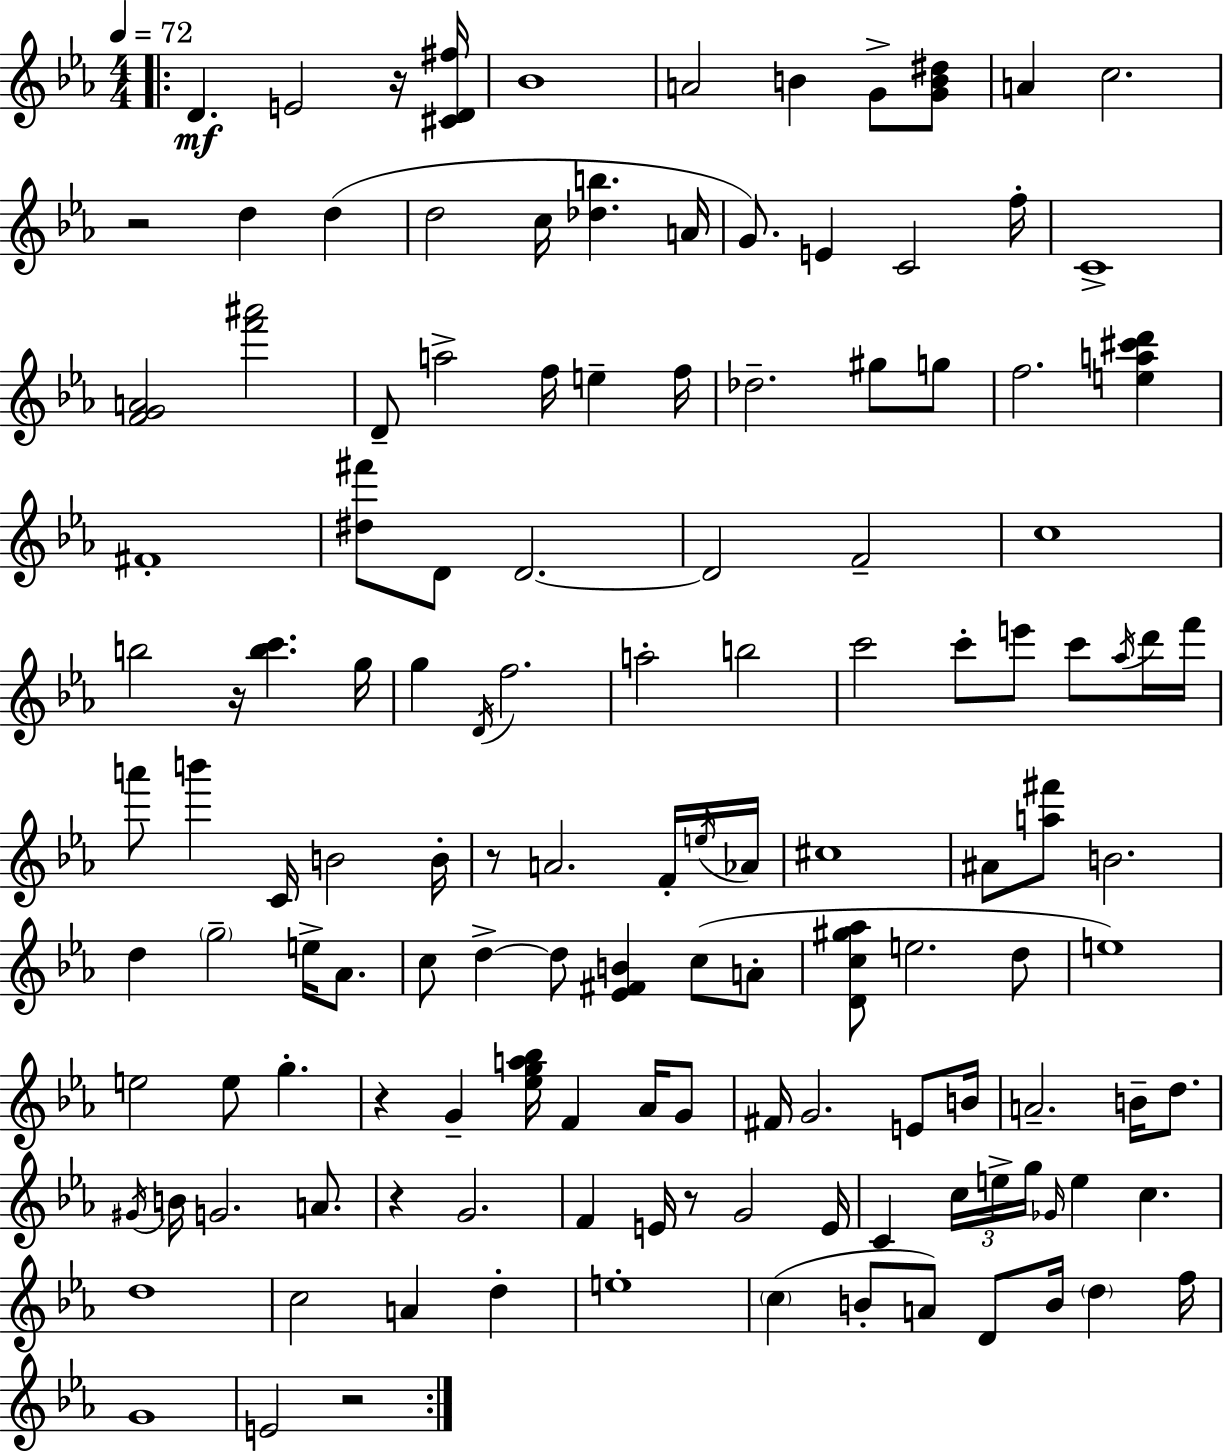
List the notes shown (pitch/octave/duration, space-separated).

D4/q. E4/h R/s [C#4,D4,F#5]/s Bb4/w A4/h B4/q G4/e [G4,B4,D#5]/e A4/q C5/h. R/h D5/q D5/q D5/h C5/s [Db5,B5]/q. A4/s G4/e. E4/q C4/h F5/s C4/w [F4,G4,A4]/h [F6,A#6]/h D4/e A5/h F5/s E5/q F5/s Db5/h. G#5/e G5/e F5/h. [E5,A5,C#6,D6]/q F#4/w [D#5,F#6]/e D4/e D4/h. D4/h F4/h C5/w B5/h R/s [B5,C6]/q. G5/s G5/q {D4/s} F5/h. A5/h B5/h C6/h C6/e E6/e C6/e {Ab5/s} D6/s F6/s A6/e B6/q C4/s B4/h B4/s R/e A4/h. F4/s {E5/s} Ab4/s C#5/w A#4/e [A5,F#6]/e B4/h. D5/q G5/h E5/s Ab4/e. C5/e D5/q D5/e [Eb4,F#4,B4]/q C5/e A4/e [D4,C5,G#5,Ab5]/e E5/h. D5/e E5/w E5/h E5/e G5/q. R/q G4/q [Eb5,G5,A5,Bb5]/s F4/q Ab4/s G4/e F#4/s G4/h. E4/e B4/s A4/h. B4/s D5/e. {G#4/s} B4/s G4/h. A4/e. R/q G4/h. F4/q E4/s R/e G4/h E4/s C4/q 3(C5/s E5/s G5/s) {Gb4/s} E5/q C5/q. D5/w C5/h A4/q D5/q E5/w C5/q B4/e A4/e D4/e B4/s D5/q F5/s G4/w E4/h R/h